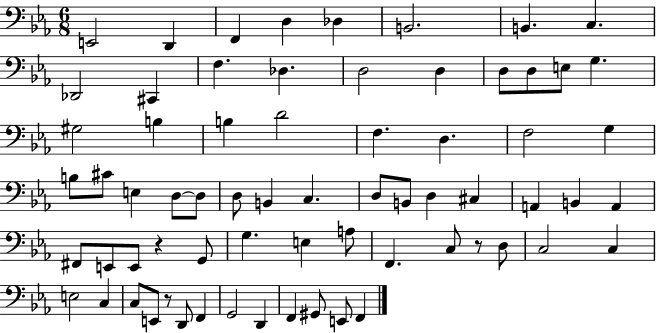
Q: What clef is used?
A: bass